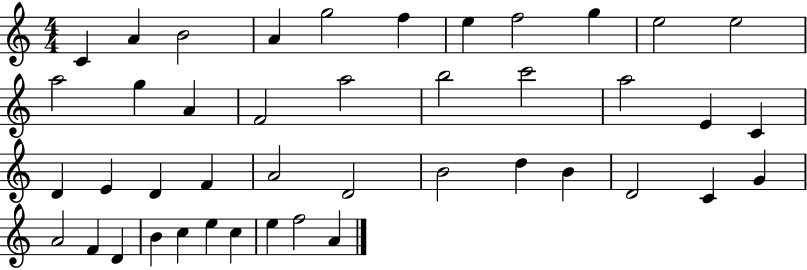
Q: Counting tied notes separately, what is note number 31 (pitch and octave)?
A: D4